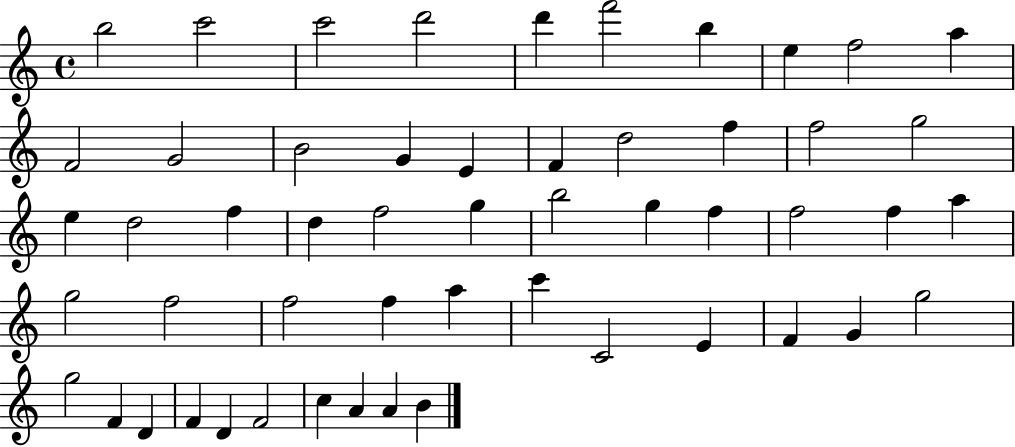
{
  \clef treble
  \time 4/4
  \defaultTimeSignature
  \key c \major
  b''2 c'''2 | c'''2 d'''2 | d'''4 f'''2 b''4 | e''4 f''2 a''4 | \break f'2 g'2 | b'2 g'4 e'4 | f'4 d''2 f''4 | f''2 g''2 | \break e''4 d''2 f''4 | d''4 f''2 g''4 | b''2 g''4 f''4 | f''2 f''4 a''4 | \break g''2 f''2 | f''2 f''4 a''4 | c'''4 c'2 e'4 | f'4 g'4 g''2 | \break g''2 f'4 d'4 | f'4 d'4 f'2 | c''4 a'4 a'4 b'4 | \bar "|."
}